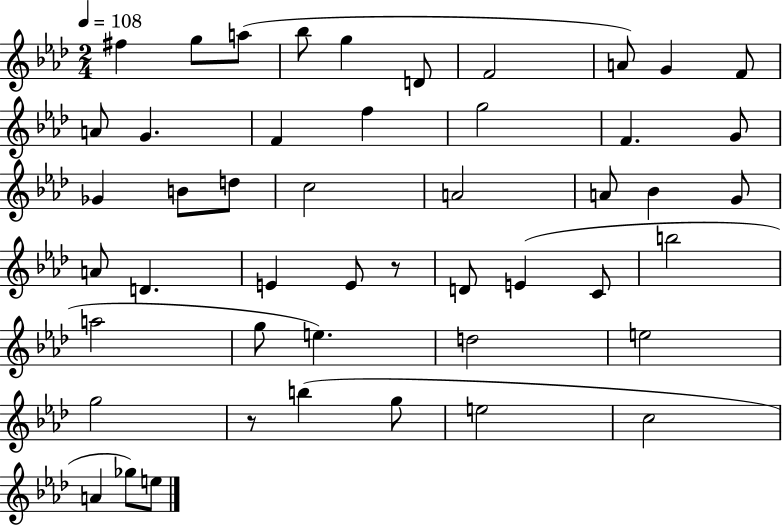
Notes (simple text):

F#5/q G5/e A5/e Bb5/e G5/q D4/e F4/h A4/e G4/q F4/e A4/e G4/q. F4/q F5/q G5/h F4/q. G4/e Gb4/q B4/e D5/e C5/h A4/h A4/e Bb4/q G4/e A4/e D4/q. E4/q E4/e R/e D4/e E4/q C4/e B5/h A5/h G5/e E5/q. D5/h E5/h G5/h R/e B5/q G5/e E5/h C5/h A4/q Gb5/e E5/e